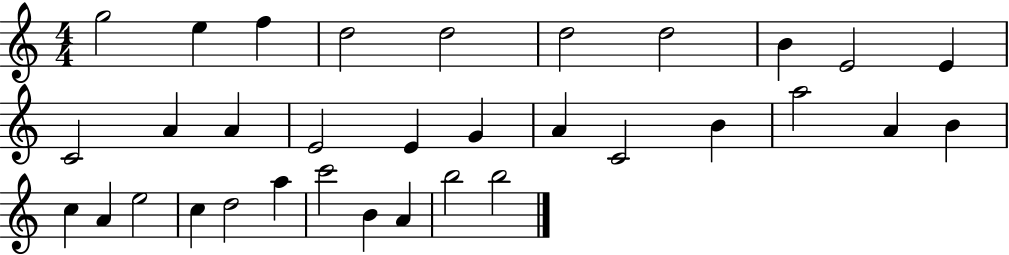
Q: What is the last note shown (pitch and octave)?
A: B5